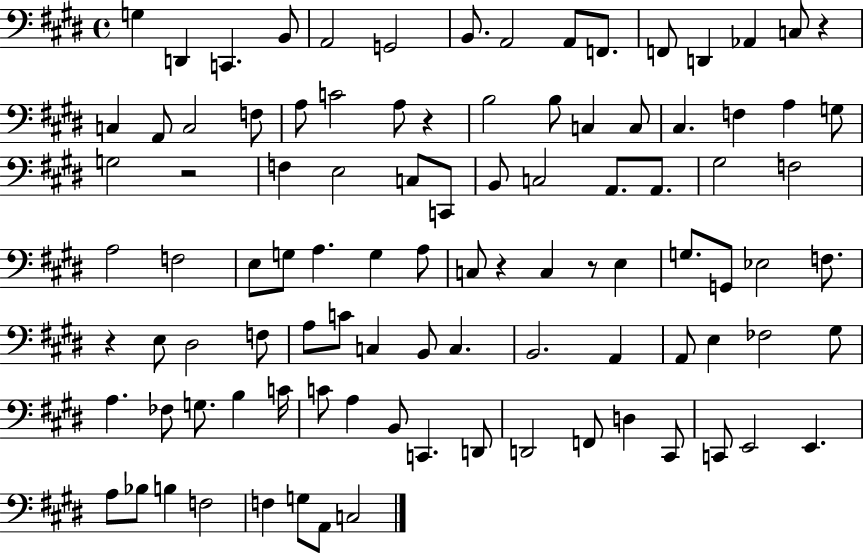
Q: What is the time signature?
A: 4/4